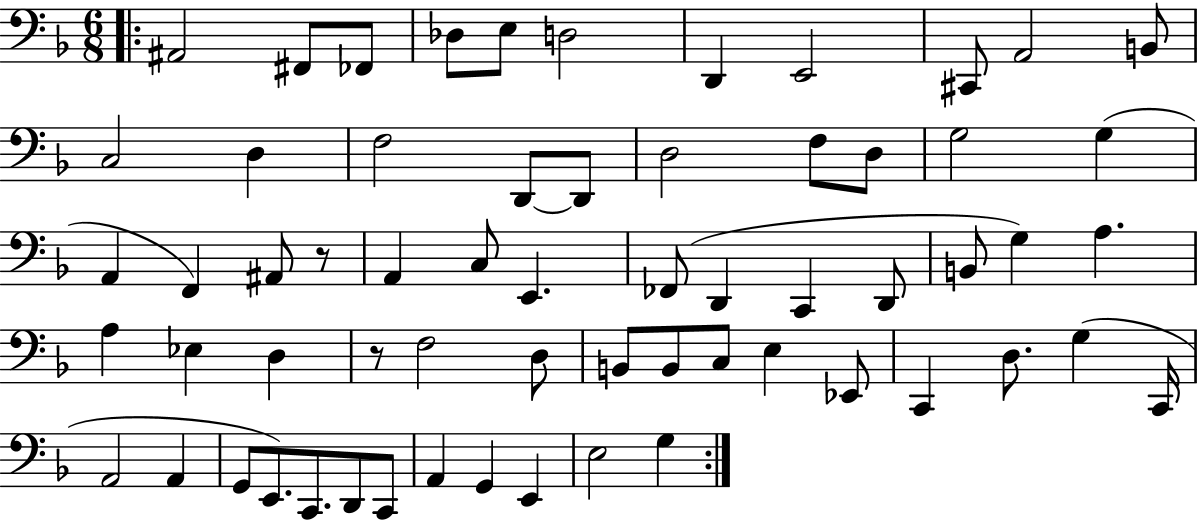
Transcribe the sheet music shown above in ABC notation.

X:1
T:
M:6/8
L:1/8
K:F clef=bass
|: ^A,,4 ^F,, _F,, | _D, E, =D,4 | D,,2 E,,4 | ^C,, A,,4 =B,, |
C,4 D,2 | F,4 D,,- D,, | D,4 F, D, | G,4 (G,2 |
A,,2 F,,2) ^A,, z | A,,2 C, E,,3 | (_F,, D,,2 C,,2 D,, | =B,, G,2) A,3 |
A,2 _E,2 D,2 | z F,4 D, | =B,, =B,, C, E,2 _E,, | C,,2 D,3/2 (G,2 C,,/2 |
A,,4 A,,2 | G,, E,,3/2) C,,3/2 D,, C,, | A,,2 G,,2 E,,2 | E,4 G,2 :|